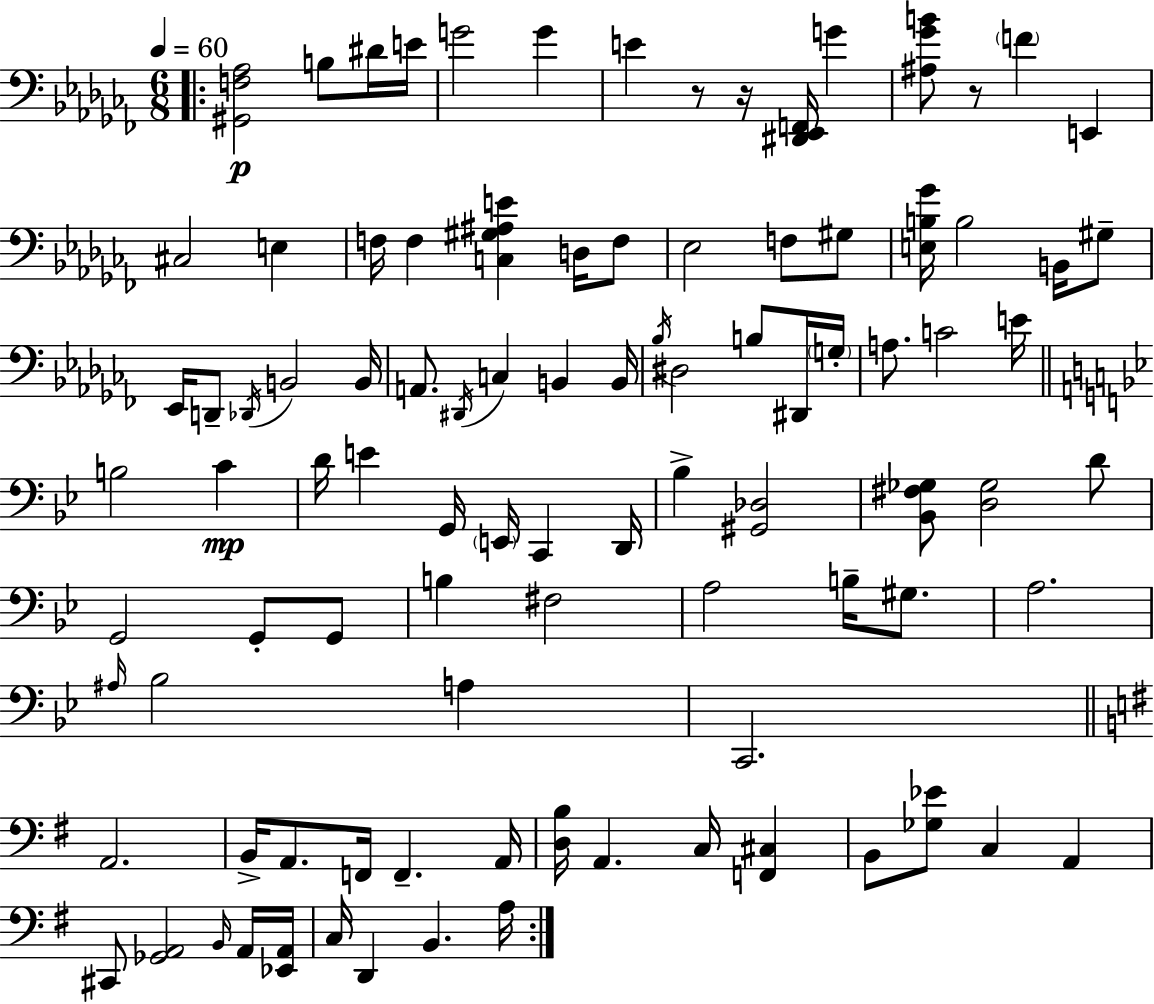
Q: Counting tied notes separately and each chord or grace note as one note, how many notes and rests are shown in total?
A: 96